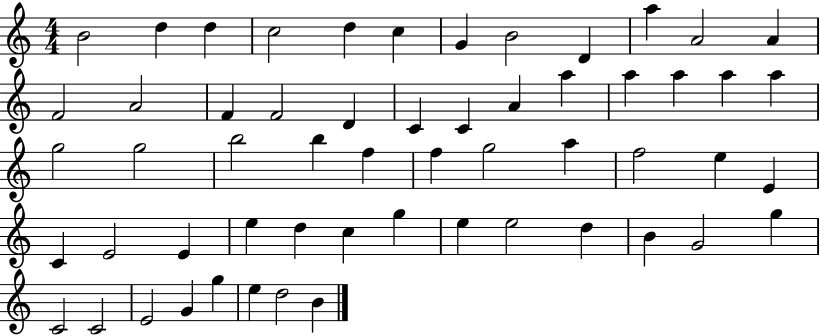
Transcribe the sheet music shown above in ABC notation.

X:1
T:
M:4/4
L:1/8
K:C
B4 d2 d2 | c4 d2 c2 | G2 B4 D2 | a2 A4 A2 |
F4 A4 | F2 F4 D2 | C2 C2 A2 a2 | a2 a2 a2 a2 |
g4 g4 | b4 b2 f2 | f2 g4 a2 | f4 e2 E2 |
C2 E4 E2 | e2 d2 c2 g2 | e2 e4 d2 | B2 G4 g2 |
C4 C4 | E4 G2 g2 | e2 d4 B2 |]